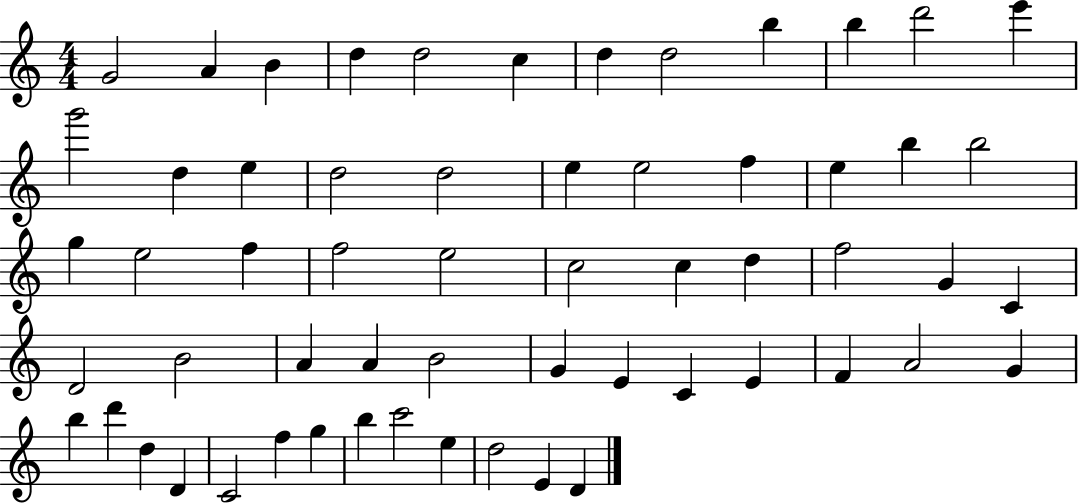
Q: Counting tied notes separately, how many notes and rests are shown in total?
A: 59